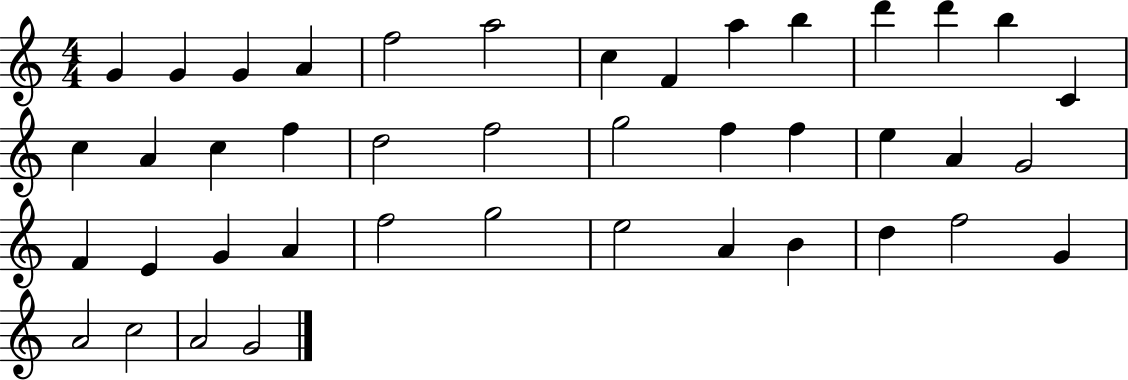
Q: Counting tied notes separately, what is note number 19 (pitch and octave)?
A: D5